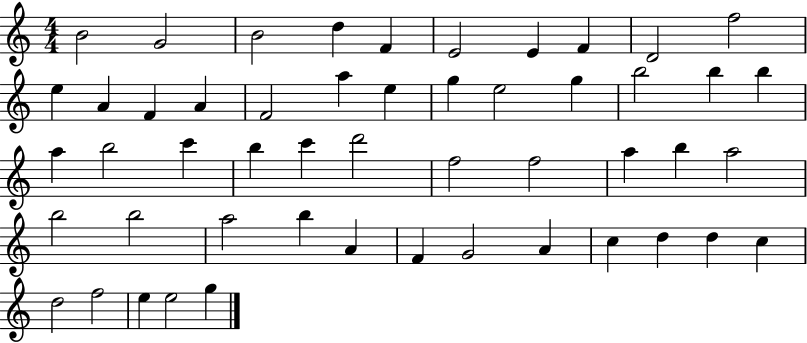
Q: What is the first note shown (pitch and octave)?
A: B4